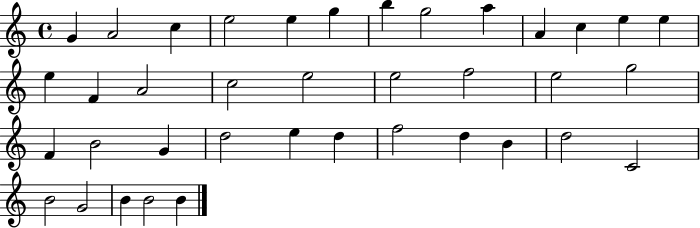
X:1
T:
M:C
L:1/8
K:C
G2 A4 c2 | e4 e2 g2 | b2 g4 a2 | A2 c2 e2 e2 |
e2 F2 A4 | c4 e4 | e4 f4 | e4 g4 |
F2 B4 G2 | d4 e2 d2 | f4 d2 B2 | d4 C4 |
B4 G4 | B2 B4 B2 |]